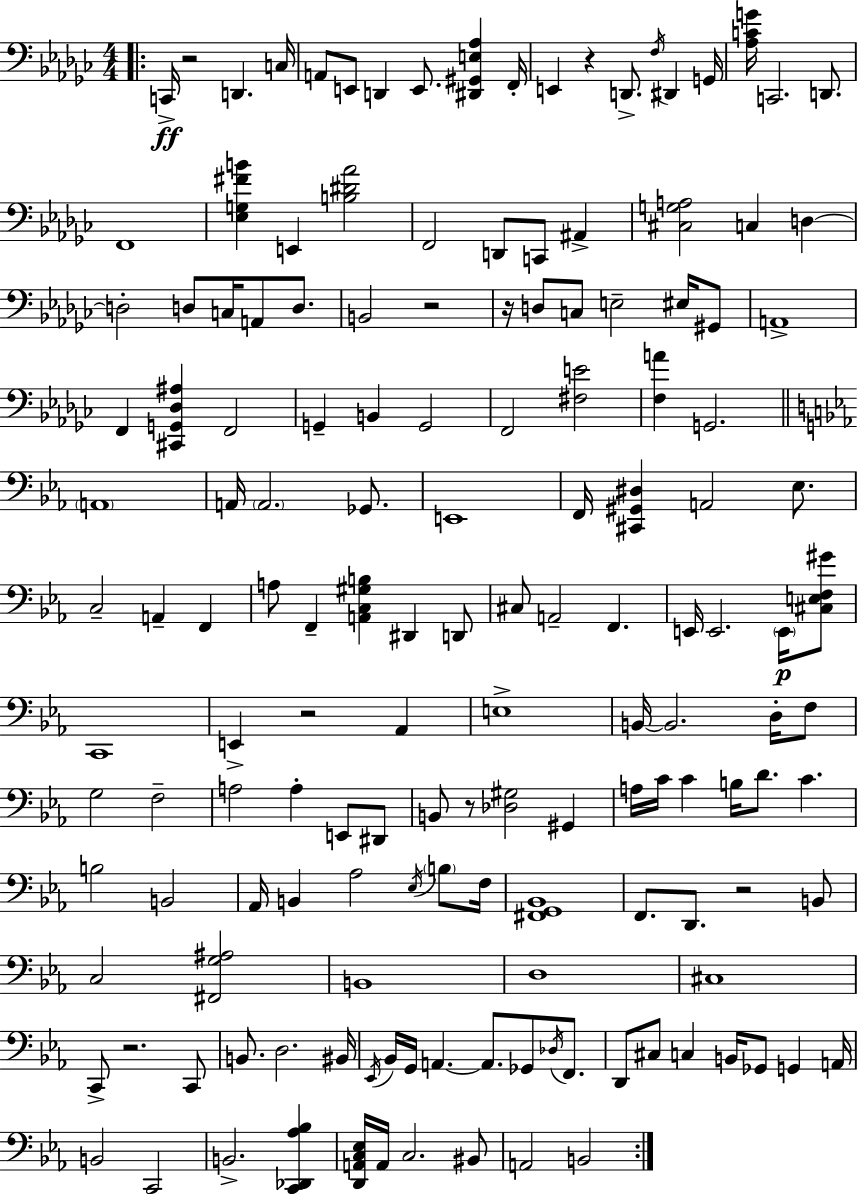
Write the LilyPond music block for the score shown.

{
  \clef bass
  \numericTimeSignature
  \time 4/4
  \key ees \minor
  \repeat volta 2 { \bar ".|:" c,16->\ff r2 d,4. c16 | a,8 e,8 d,4 e,8. <dis, gis, e aes>4 f,16-. | e,4 r4 d,8.-> \acciaccatura { f16 } dis,4 g,16 | <aes c' g'>16 c,2. d,8. | \break f,1 | <ees g fis' b'>4 e,4 <b dis' aes'>2 | f,2 d,8 c,8 ais,4-> | <cis g a>2 c4 d4~ | \break d2-. d8 c16 a,8 d8. | b,2 r2 | r16 d8 c8 e2-- eis16 gis,8 | a,1-> | \break f,4 <cis, g, des ais>4 f,2 | g,4-- b,4 g,2 | f,2 <fis e'>2 | <f a'>4 g,2. | \break \bar "||" \break \key ees \major \parenthesize a,1 | a,16 \parenthesize a,2. ges,8. | e,1 | f,16 <cis, gis, dis>4 a,2 ees8. | \break c2-- a,4-- f,4 | a8 f,4-- <a, c gis b>4 dis,4 d,8 | cis8 a,2-- f,4. | e,16 e,2. \parenthesize e,16\p <cis e f gis'>8 | \break c,1 | e,4-> r2 aes,4 | e1-> | b,16~ b,2. d16-. f8 | \break g2 f2-- | a2 a4-. e,8 dis,8 | b,8 r8 <des gis>2 gis,4 | a16 c'16 c'4 b16 d'8. c'4. | \break b2 b,2 | aes,16 b,4 aes2 \acciaccatura { ees16 } \parenthesize b8 f16 | <fis, g, bes,>1 | f,8. d,8. r2 b,8 | \break c2 <fis, g ais>2 | b,1 | d1 | cis1 | \break c,8-> r2. c,8 | b,8. d2. bis,16 | \acciaccatura { ees,16 } bes,16 g,16 a,4.~ a,8. ges,8 \acciaccatura { des16 } f,8. | d,8 cis8 c4 b,16 ges,8 g,4 a,16 | \break b,2 c,2 | b,2.-> <c, des, aes bes>4 | <d, a, c ees>16 a,16 c2. bis,8 | a,2 b,2 | \break }
}